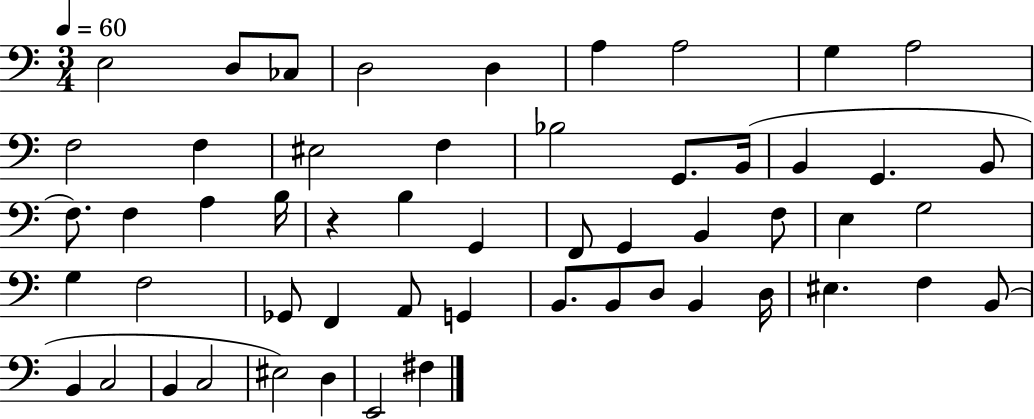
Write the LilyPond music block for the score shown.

{
  \clef bass
  \numericTimeSignature
  \time 3/4
  \key c \major
  \tempo 4 = 60
  e2 d8 ces8 | d2 d4 | a4 a2 | g4 a2 | \break f2 f4 | eis2 f4 | bes2 g,8. b,16( | b,4 g,4. b,8 | \break f8.) f4 a4 b16 | r4 b4 g,4 | f,8 g,4 b,4 f8 | e4 g2 | \break g4 f2 | ges,8 f,4 a,8 g,4 | b,8. b,8 d8 b,4 d16 | eis4. f4 b,8( | \break b,4 c2 | b,4 c2 | eis2) d4 | e,2 fis4 | \break \bar "|."
}